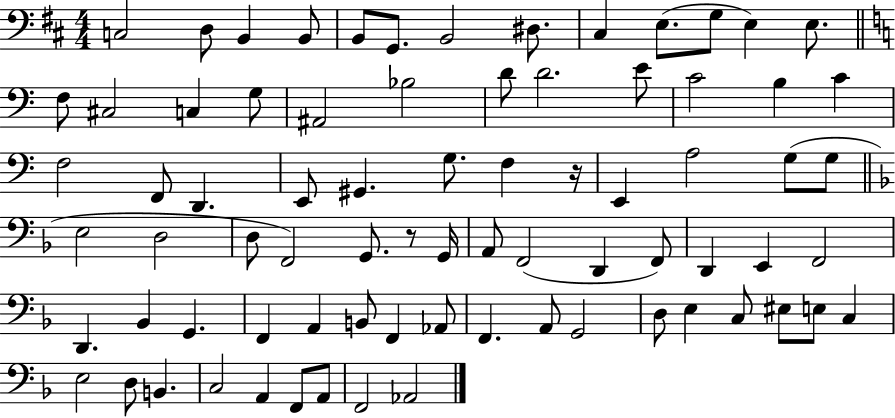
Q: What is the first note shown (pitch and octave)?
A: C3